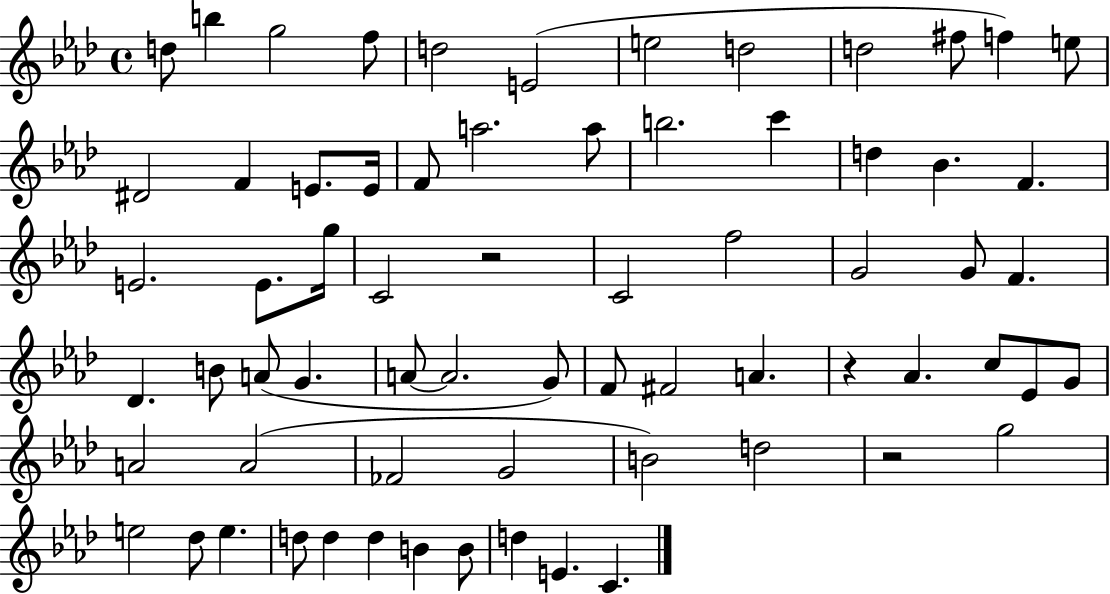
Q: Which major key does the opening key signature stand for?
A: Ab major